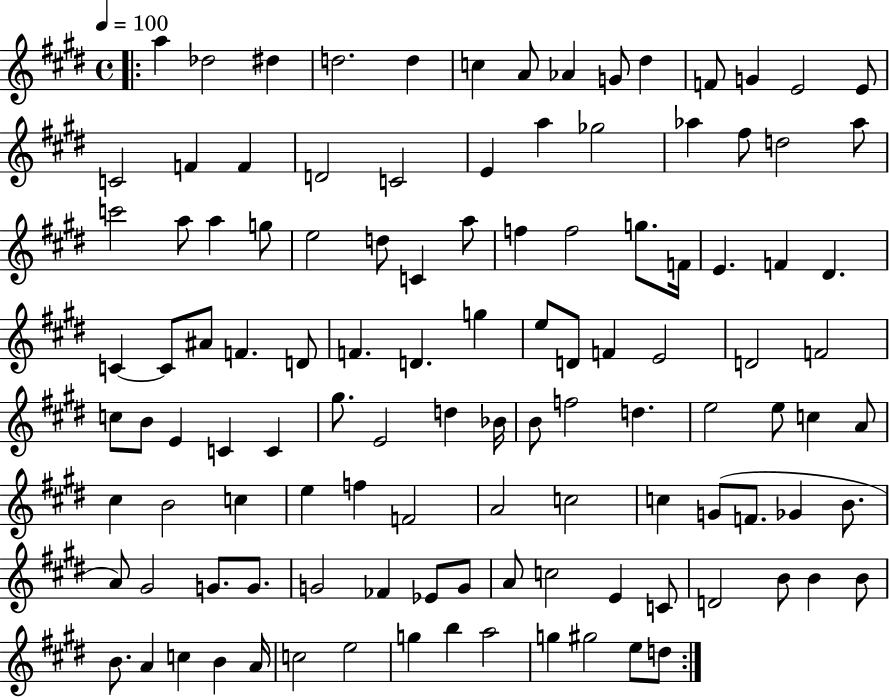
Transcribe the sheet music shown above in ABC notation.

X:1
T:
M:C
L:1/8
Q:1/4=100
K:E
|: a2 _d4 ^d2 | =d6 =d2 | =c2 A _A2 =G d2 | =F =G2 E4 E |
=C4 =F2 =F2 | =D4 =C4 | E2 a2 _g4 | _a2 f =d4 _a |
=c'4 a a2 =g | e4 =d =C2 a | =f2 =f4 =g3/2 =F/2 | E3 =F2 D3 |
=C2- =C ^A =F3 =D | =F3 =D3 =g2 | e =D =F2 E4 | =D4 =F4 |
=c B E2 =C2 =C2 | g3/2 E4 =d2 _B/2 | B =f4 =d3 | e4 e =c2 A |
c2 B4 =c2 | e2 =f2 =F4 | A4 =c4 | =c2 (=G =F3/2 _G2 B3/2 |
A) G4 =G3/2 =G3/2 | =G4 _F2 _E =G | A =c4 E2 =C | =D4 B B2 B |
B3/2 A2 =c2 B2 A/2 | =c4 e4 | =g2 b2 a4 | =g2 ^g4 e =d :|